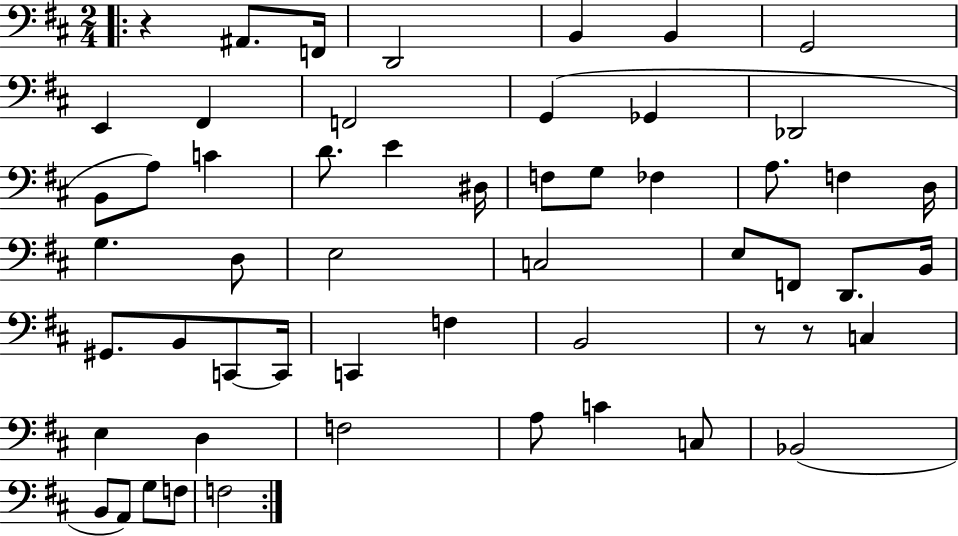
R/q A#2/e. F2/s D2/h B2/q B2/q G2/h E2/q F#2/q F2/h G2/q Gb2/q Db2/h B2/e A3/e C4/q D4/e. E4/q D#3/s F3/e G3/e Fb3/q A3/e. F3/q D3/s G3/q. D3/e E3/h C3/h E3/e F2/e D2/e. B2/s G#2/e. B2/e C2/e C2/s C2/q F3/q B2/h R/e R/e C3/q E3/q D3/q F3/h A3/e C4/q C3/e Bb2/h B2/e A2/e G3/e F3/e F3/h